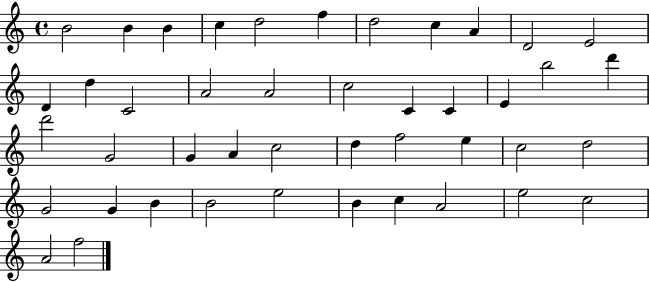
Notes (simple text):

B4/h B4/q B4/q C5/q D5/h F5/q D5/h C5/q A4/q D4/h E4/h D4/q D5/q C4/h A4/h A4/h C5/h C4/q C4/q E4/q B5/h D6/q D6/h G4/h G4/q A4/q C5/h D5/q F5/h E5/q C5/h D5/h G4/h G4/q B4/q B4/h E5/h B4/q C5/q A4/h E5/h C5/h A4/h F5/h